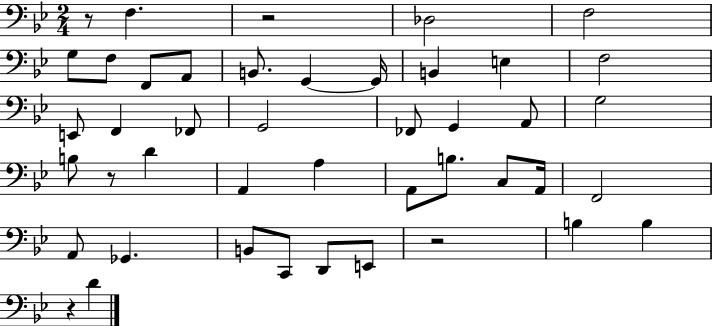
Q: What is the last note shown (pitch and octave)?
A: D4